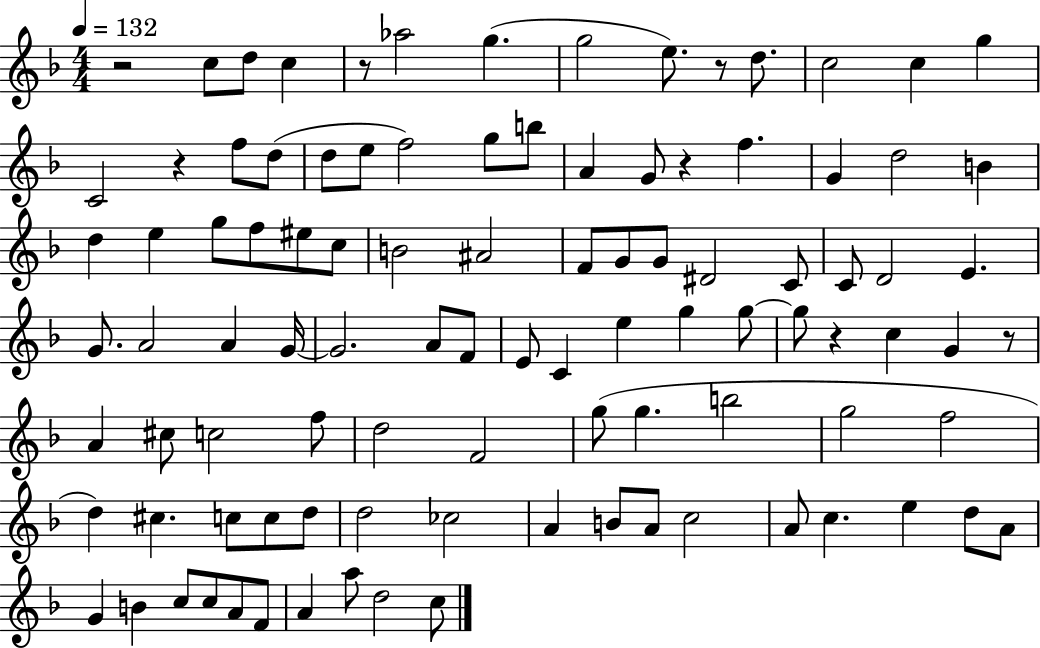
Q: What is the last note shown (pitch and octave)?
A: C5